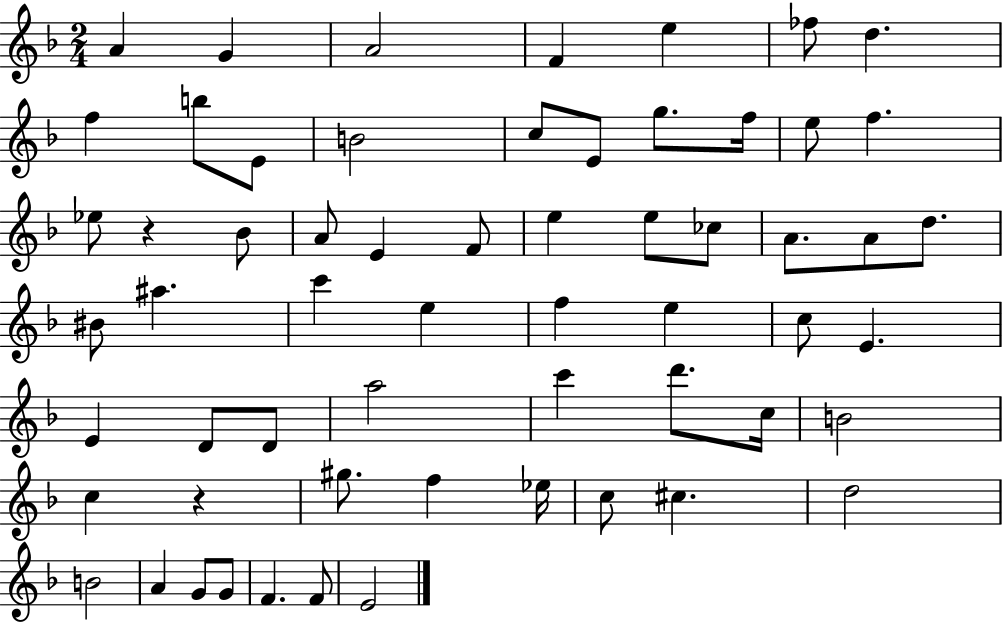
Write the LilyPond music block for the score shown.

{
  \clef treble
  \numericTimeSignature
  \time 2/4
  \key f \major
  a'4 g'4 | a'2 | f'4 e''4 | fes''8 d''4. | \break f''4 b''8 e'8 | b'2 | c''8 e'8 g''8. f''16 | e''8 f''4. | \break ees''8 r4 bes'8 | a'8 e'4 f'8 | e''4 e''8 ces''8 | a'8. a'8 d''8. | \break bis'8 ais''4. | c'''4 e''4 | f''4 e''4 | c''8 e'4. | \break e'4 d'8 d'8 | a''2 | c'''4 d'''8. c''16 | b'2 | \break c''4 r4 | gis''8. f''4 ees''16 | c''8 cis''4. | d''2 | \break b'2 | a'4 g'8 g'8 | f'4. f'8 | e'2 | \break \bar "|."
}